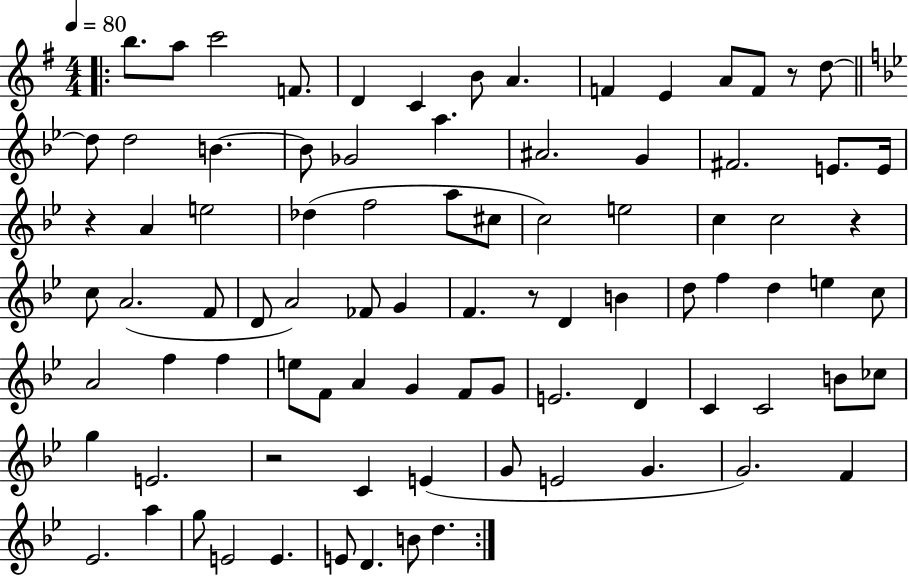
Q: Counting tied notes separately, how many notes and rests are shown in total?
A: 87